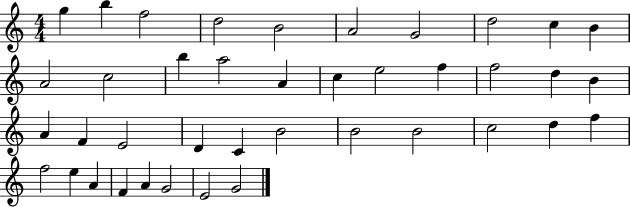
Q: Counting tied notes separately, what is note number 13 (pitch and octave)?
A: B5